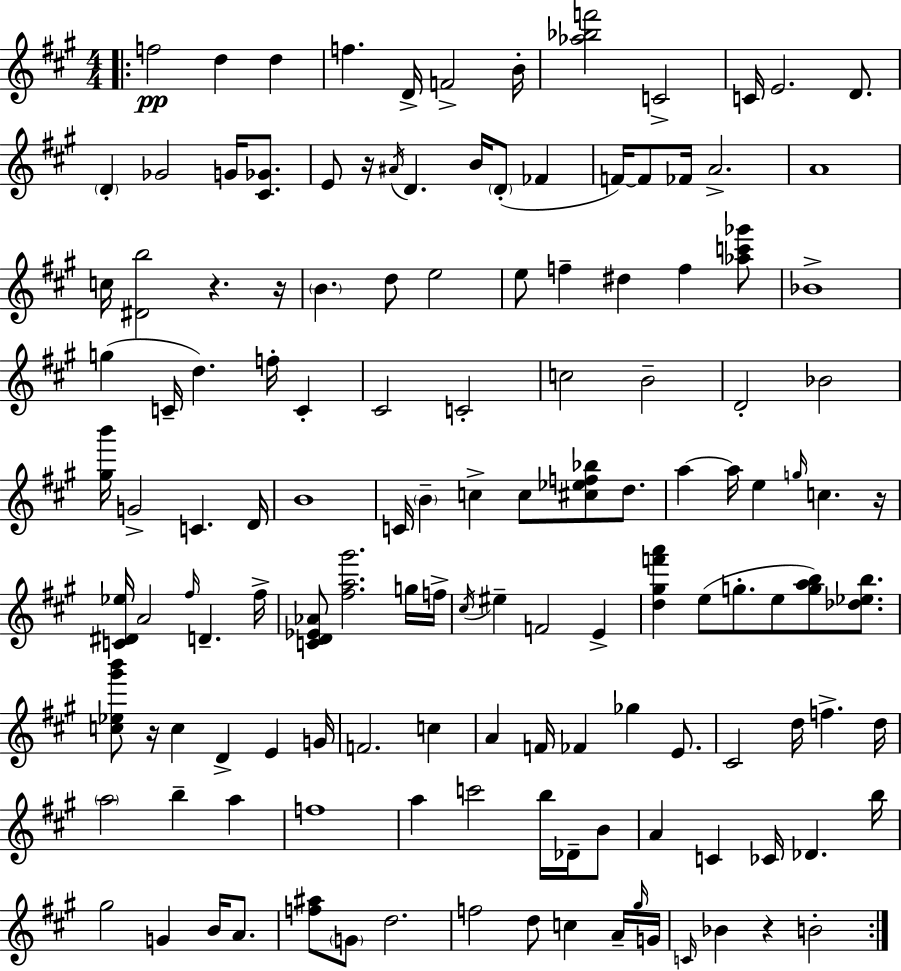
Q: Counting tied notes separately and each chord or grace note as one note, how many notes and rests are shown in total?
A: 136